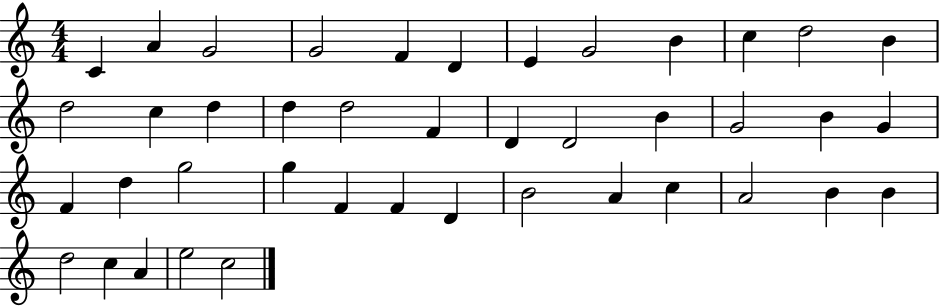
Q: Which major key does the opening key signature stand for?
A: C major